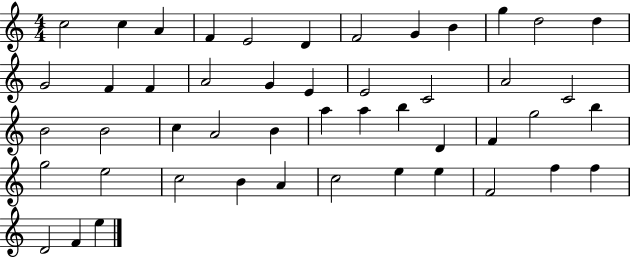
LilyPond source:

{
  \clef treble
  \numericTimeSignature
  \time 4/4
  \key c \major
  c''2 c''4 a'4 | f'4 e'2 d'4 | f'2 g'4 b'4 | g''4 d''2 d''4 | \break g'2 f'4 f'4 | a'2 g'4 e'4 | e'2 c'2 | a'2 c'2 | \break b'2 b'2 | c''4 a'2 b'4 | a''4 a''4 b''4 d'4 | f'4 g''2 b''4 | \break g''2 e''2 | c''2 b'4 a'4 | c''2 e''4 e''4 | f'2 f''4 f''4 | \break d'2 f'4 e''4 | \bar "|."
}